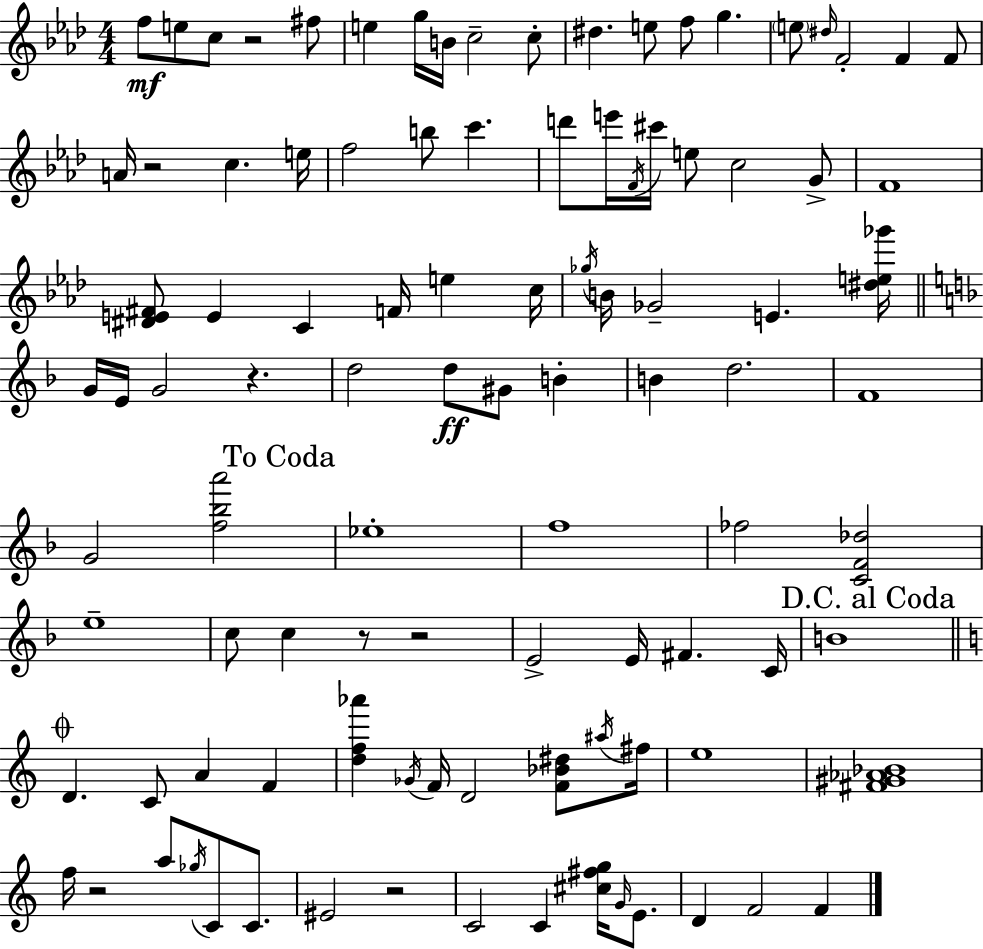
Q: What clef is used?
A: treble